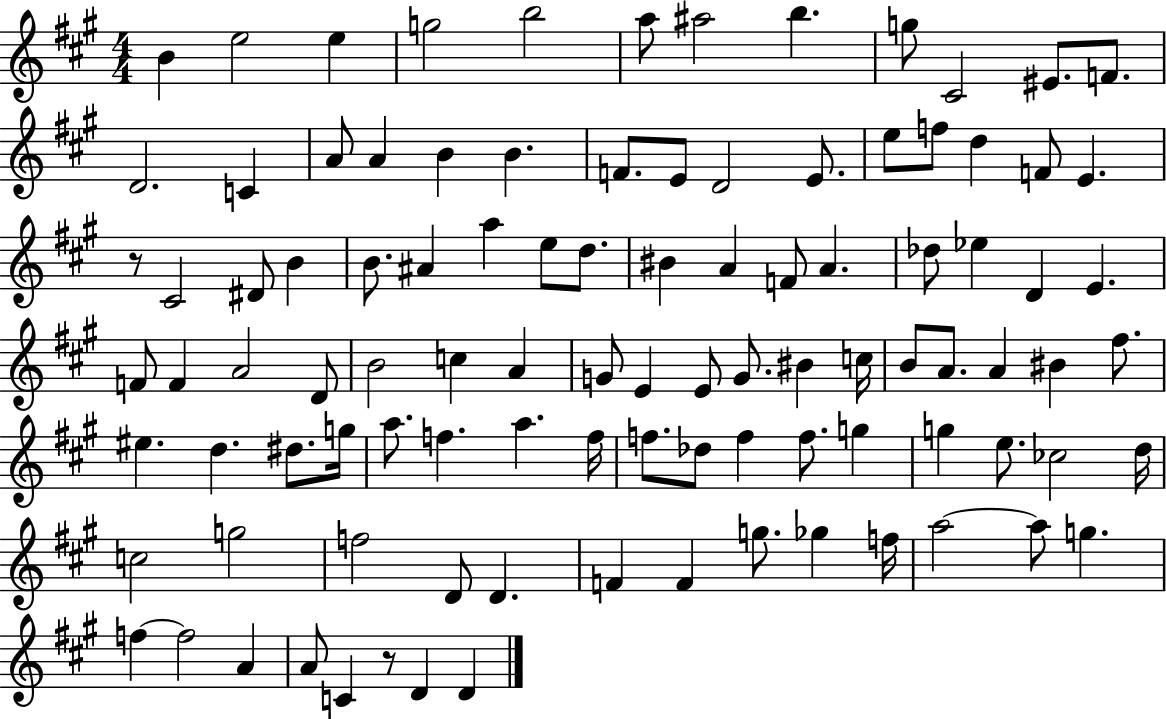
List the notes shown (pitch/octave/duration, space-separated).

B4/q E5/h E5/q G5/h B5/h A5/e A#5/h B5/q. G5/e C#4/h E#4/e. F4/e. D4/h. C4/q A4/e A4/q B4/q B4/q. F4/e. E4/e D4/h E4/e. E5/e F5/e D5/q F4/e E4/q. R/e C#4/h D#4/e B4/q B4/e. A#4/q A5/q E5/e D5/e. B#4/q A4/q F4/e A4/q. Db5/e Eb5/q D4/q E4/q. F4/e F4/q A4/h D4/e B4/h C5/q A4/q G4/e E4/q E4/e G4/e. B#4/q C5/s B4/e A4/e. A4/q B#4/q F#5/e. E#5/q. D5/q. D#5/e. G5/s A5/e. F5/q. A5/q. F5/s F5/e. Db5/e F5/q F5/e. G5/q G5/q E5/e. Cb5/h D5/s C5/h G5/h F5/h D4/e D4/q. F4/q F4/q G5/e. Gb5/q F5/s A5/h A5/e G5/q. F5/q F5/h A4/q A4/e C4/q R/e D4/q D4/q